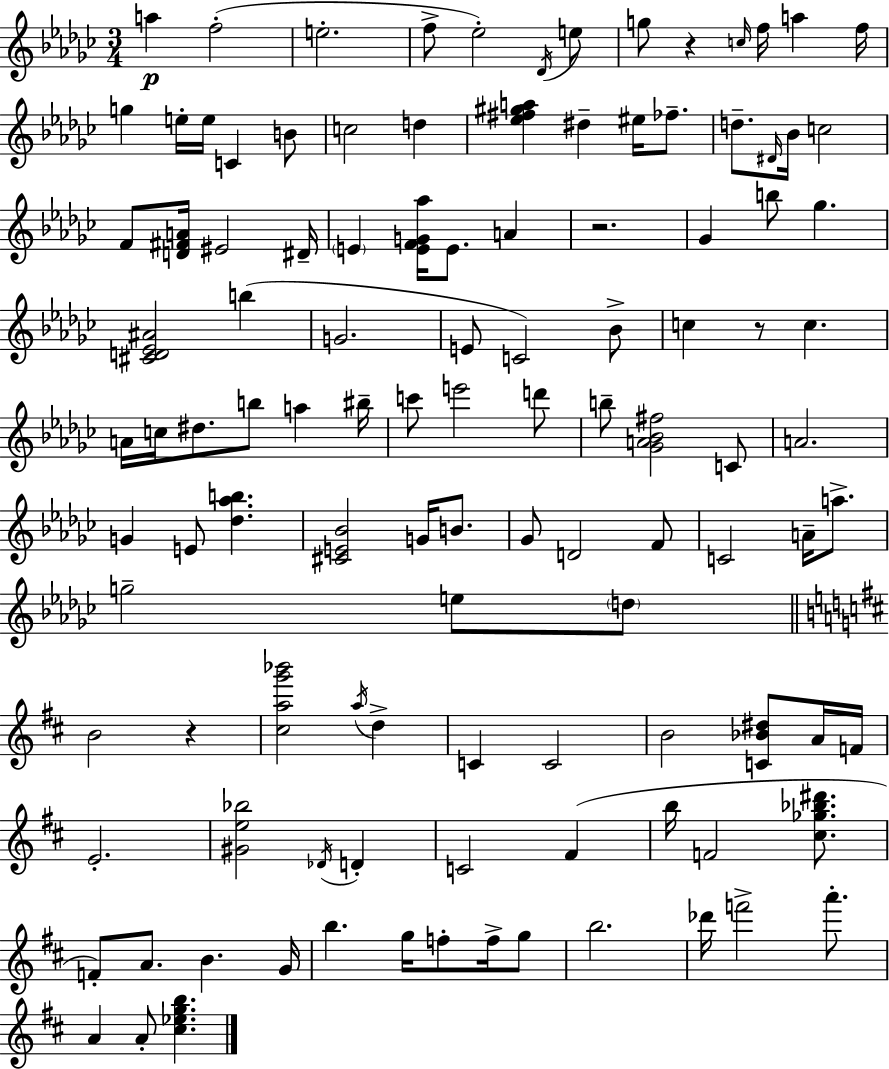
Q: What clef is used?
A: treble